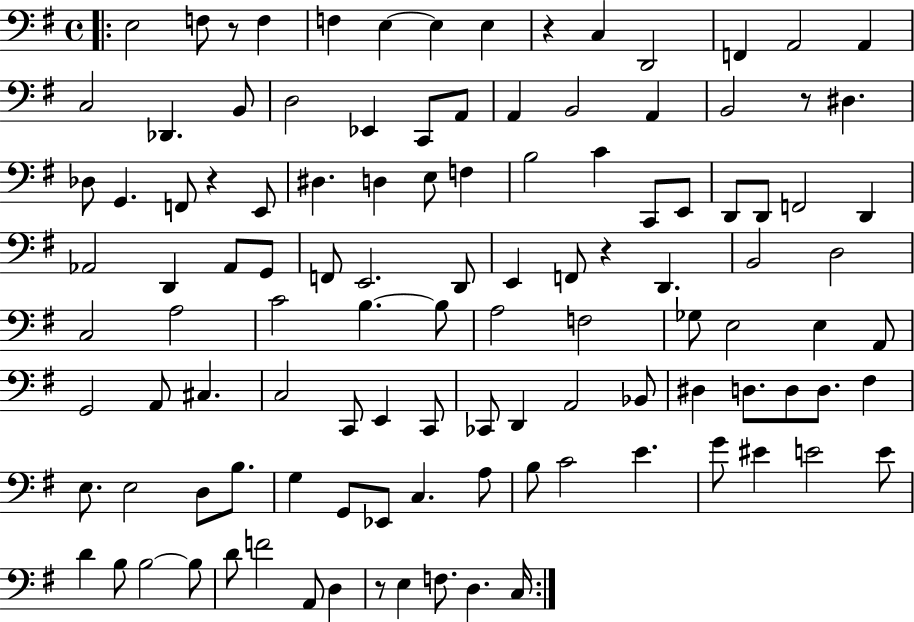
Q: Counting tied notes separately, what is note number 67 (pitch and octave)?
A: C3